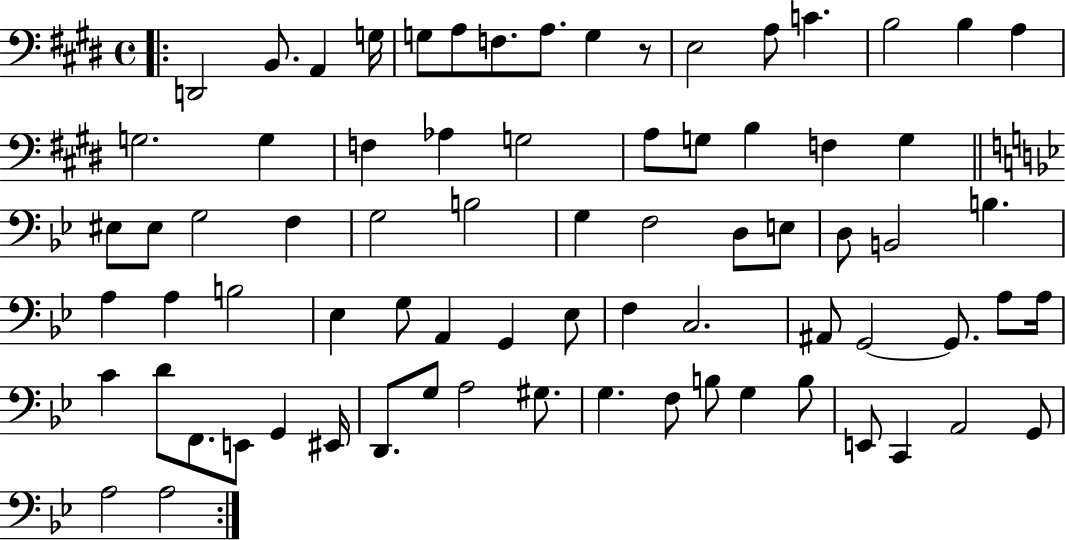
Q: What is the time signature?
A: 4/4